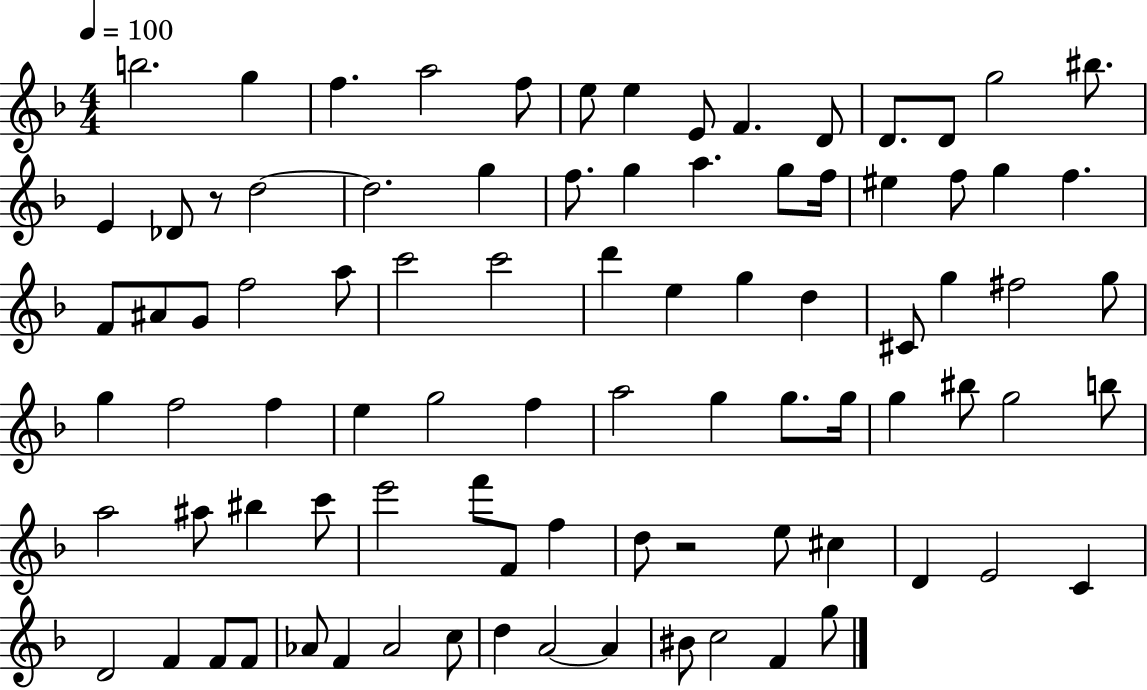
X:1
T:
M:4/4
L:1/8
Q:1/4=100
K:F
=b6 g2 | f3 a4 f | e e2 E F3 D | D3/2 D g4 ^b3/2 |
E2 _D z =d4- | d6 g2 | f3/2 g2 a3 g f/2 | ^e2 f g2 f3 |
F ^A G f4 =a | c'4 c'4 | d'2 e2 g2 d2 | ^C g2 ^f4 g |
g2 f4 f2 | e2 g4 f2 | a4 g2 g3/2 g/2 | g2 ^b g4 =b |
a4 ^a ^b2 c' | e'4 f' F f2 | d z4 e ^c2 | D2 E4 C2 |
D4 F2 F F | _A F2 _A4 c | d2 A4- A2 | ^B c4 F2 g |]